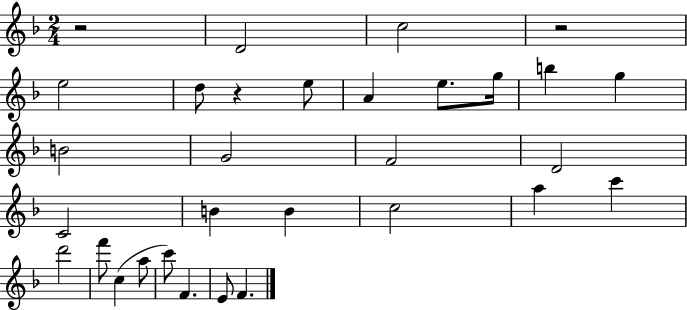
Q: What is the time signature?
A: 2/4